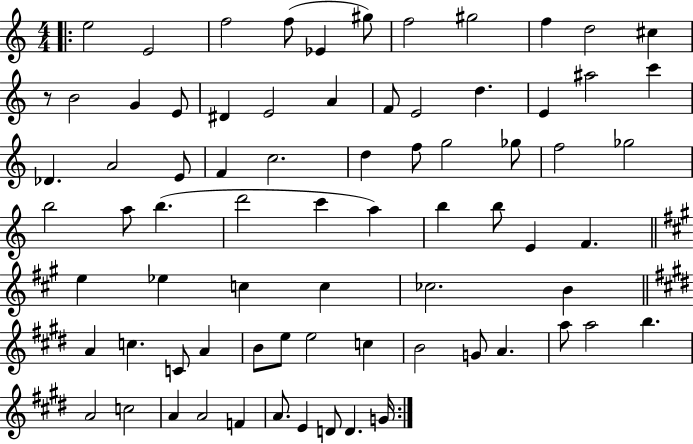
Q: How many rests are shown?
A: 1